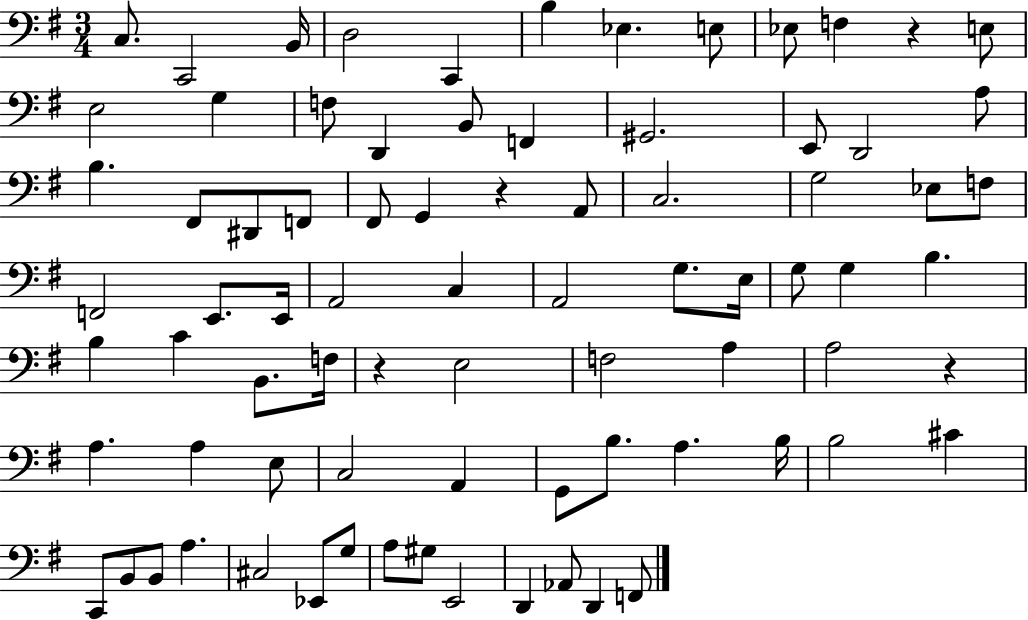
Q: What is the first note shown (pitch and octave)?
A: C3